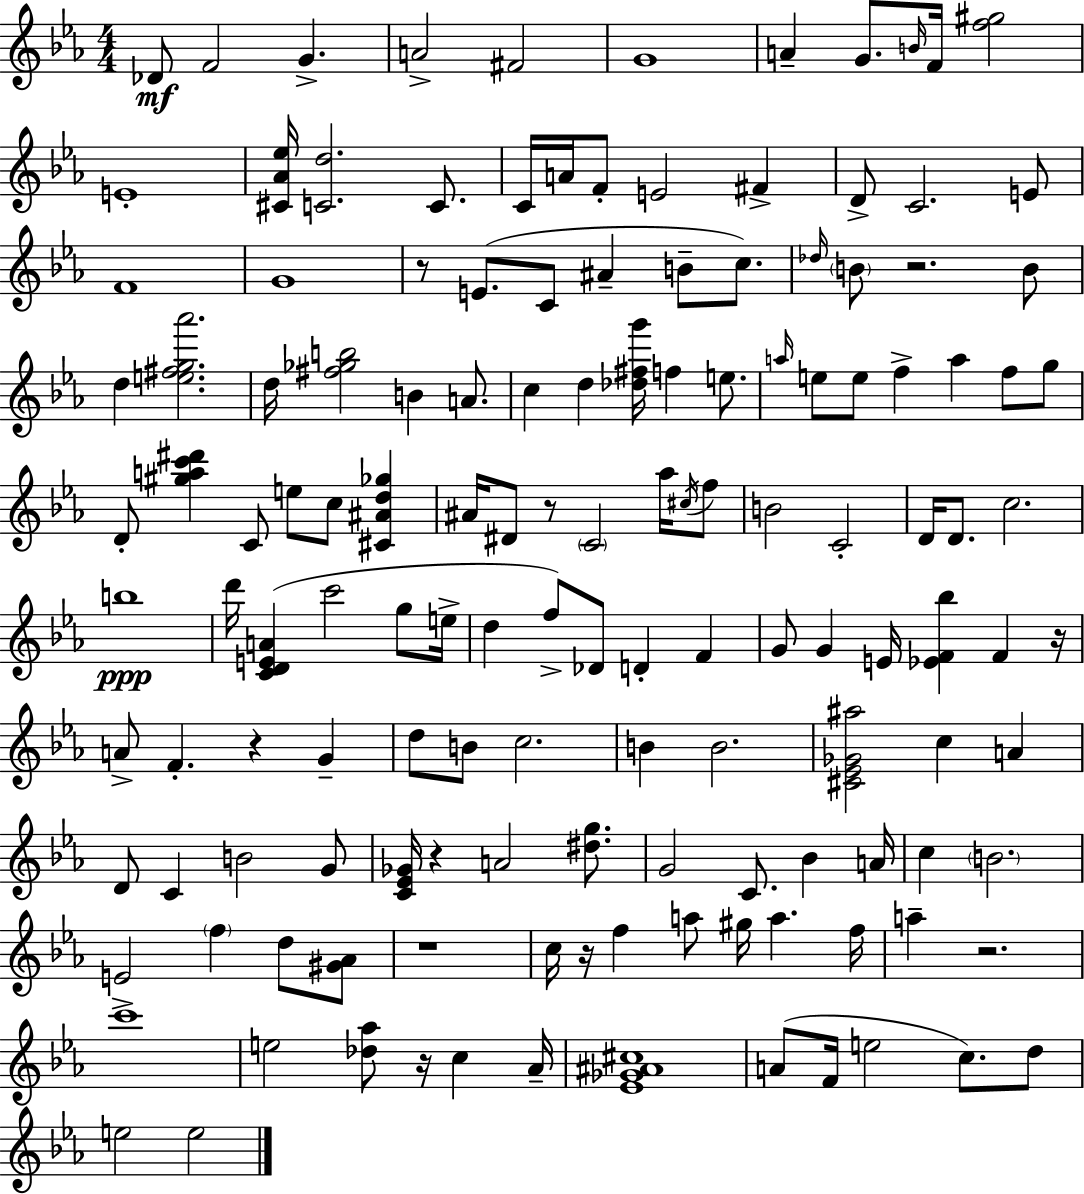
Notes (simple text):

Db4/e F4/h G4/q. A4/h F#4/h G4/w A4/q G4/e. {B4/s} F4/s [F5,G#5]/h E4/w [C#4,Ab4,Eb5]/s [C4,D5]/h. C4/e. C4/s A4/s F4/e E4/h F#4/q D4/e C4/h. E4/e F4/w G4/w R/e E4/e. C4/e A#4/q B4/e C5/e. {Db5/s} B4/e R/h. B4/e D5/q [E5,F#5,G5,Ab6]/h. D5/s [F#5,Gb5,B5]/h B4/q A4/e. C5/q D5/q [Db5,F#5,G6]/s F5/q E5/e. {A5/s} E5/e E5/e F5/q A5/q F5/e G5/e D4/e [G#5,A5,C6,D#6]/q C4/e E5/e C5/e [C#4,A#4,D5,Gb5]/q A#4/s D#4/e R/e C4/h Ab5/s {C#5/s} F5/e B4/h C4/h D4/s D4/e. C5/h. B5/w D6/s [C4,D4,E4,A4]/q C6/h G5/e E5/s D5/q F5/e Db4/e D4/q F4/q G4/e G4/q E4/s [Eb4,F4,Bb5]/q F4/q R/s A4/e F4/q. R/q G4/q D5/e B4/e C5/h. B4/q B4/h. [C#4,Eb4,Gb4,A#5]/h C5/q A4/q D4/e C4/q B4/h G4/e [C4,Eb4,Gb4]/s R/q A4/h [D#5,G5]/e. G4/h C4/e. Bb4/q A4/s C5/q B4/h. E4/h F5/q D5/e [G#4,Ab4]/e R/w C5/s R/s F5/q A5/e G#5/s A5/q. F5/s A5/q R/h. C6/w E5/h [Db5,Ab5]/e R/s C5/q Ab4/s [Eb4,Gb4,A#4,C#5]/w A4/e F4/s E5/h C5/e. D5/e E5/h E5/h